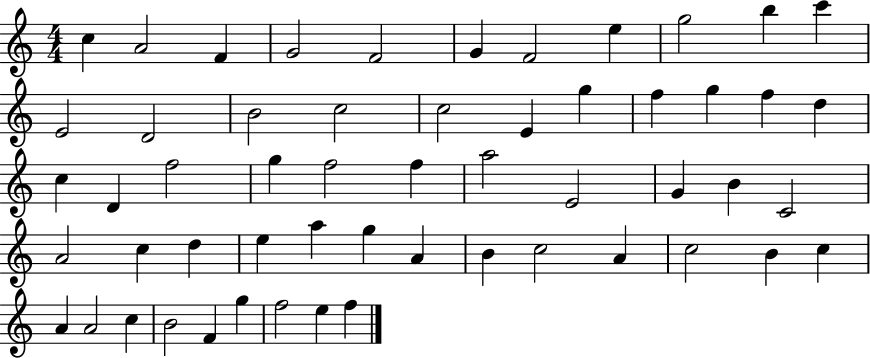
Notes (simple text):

C5/q A4/h F4/q G4/h F4/h G4/q F4/h E5/q G5/h B5/q C6/q E4/h D4/h B4/h C5/h C5/h E4/q G5/q F5/q G5/q F5/q D5/q C5/q D4/q F5/h G5/q F5/h F5/q A5/h E4/h G4/q B4/q C4/h A4/h C5/q D5/q E5/q A5/q G5/q A4/q B4/q C5/h A4/q C5/h B4/q C5/q A4/q A4/h C5/q B4/h F4/q G5/q F5/h E5/q F5/q